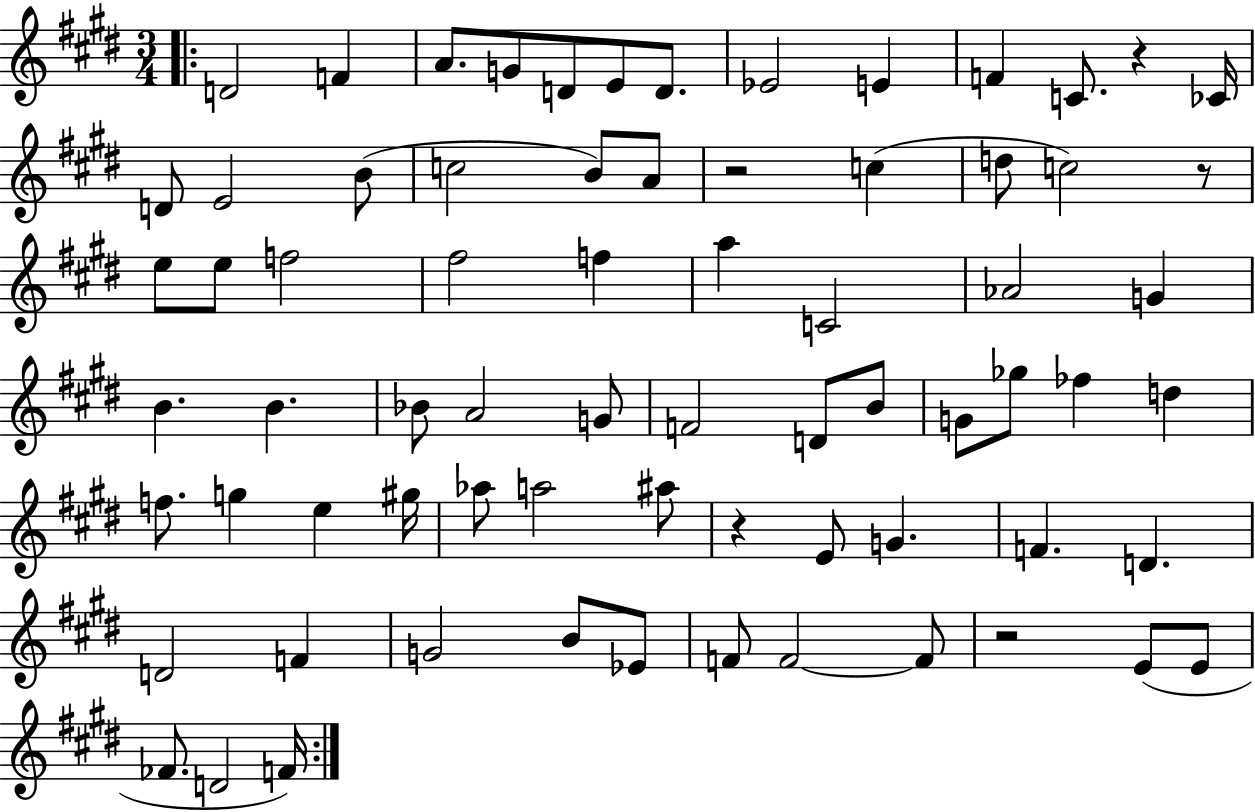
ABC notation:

X:1
T:
M:3/4
L:1/8
K:E
|: =D4 =F2 | A3/2 =G =D E =D3/2 | _E4 =E2 | =F2 =C3/2 z2 _C/2 |
=D E4 (B | =c4 B) A | z4 (=c2 | =d =c4) z |
e e =f4 | f4 =f2 | a2 =C4 | _A4 =G2 |
B3 B3 | _B A4 =G | =F4 =D B | =G _g _f2 =d2 |
=f3/2 =g2 e2 ^g/2 | _a =a4 ^a | z2 E =G3 | =F3 =D3 |
=D4 =F2 | =G4 B _E | =F =F4- =F | z4 (E E |
_F3/2 =D4 =F/2) :|